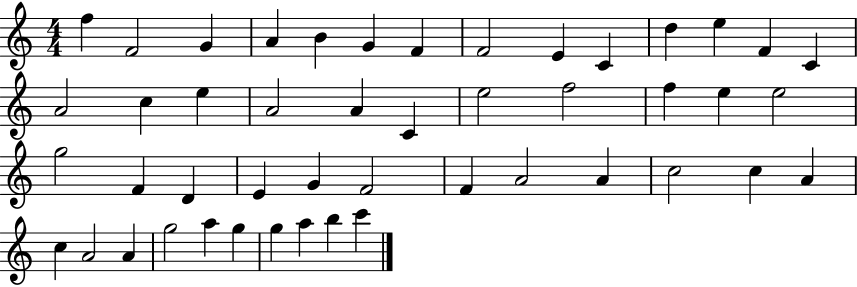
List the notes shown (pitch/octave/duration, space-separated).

F5/q F4/h G4/q A4/q B4/q G4/q F4/q F4/h E4/q C4/q D5/q E5/q F4/q C4/q A4/h C5/q E5/q A4/h A4/q C4/q E5/h F5/h F5/q E5/q E5/h G5/h F4/q D4/q E4/q G4/q F4/h F4/q A4/h A4/q C5/h C5/q A4/q C5/q A4/h A4/q G5/h A5/q G5/q G5/q A5/q B5/q C6/q